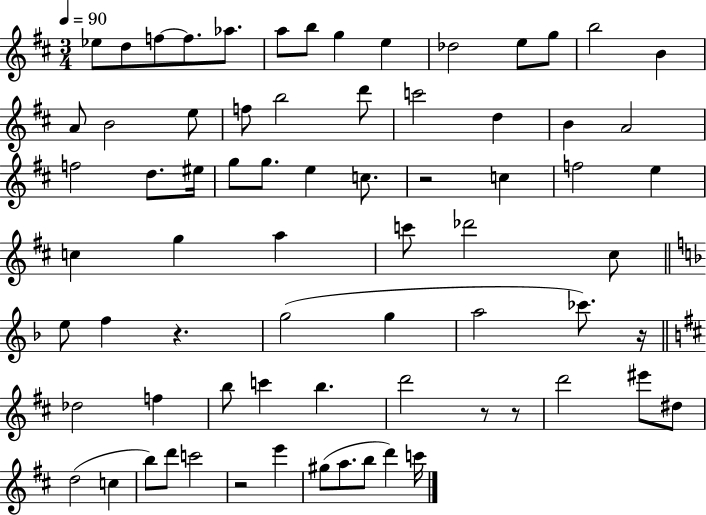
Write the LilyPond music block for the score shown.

{
  \clef treble
  \numericTimeSignature
  \time 3/4
  \key d \major
  \tempo 4 = 90
  ees''8 d''8 f''8~ f''8. aes''8. | a''8 b''8 g''4 e''4 | des''2 e''8 g''8 | b''2 b'4 | \break a'8 b'2 e''8 | f''8 b''2 d'''8 | c'''2 d''4 | b'4 a'2 | \break f''2 d''8. eis''16 | g''8 g''8. e''4 c''8. | r2 c''4 | f''2 e''4 | \break c''4 g''4 a''4 | c'''8 des'''2 cis''8 | \bar "||" \break \key f \major e''8 f''4 r4. | g''2( g''4 | a''2 ces'''8.) r16 | \bar "||" \break \key d \major des''2 f''4 | b''8 c'''4 b''4. | d'''2 r8 r8 | d'''2 eis'''8 dis''8 | \break d''2( c''4 | b''8) d'''8 c'''2 | r2 e'''4 | gis''8( a''8. b''8 d'''4) c'''16 | \break \bar "|."
}